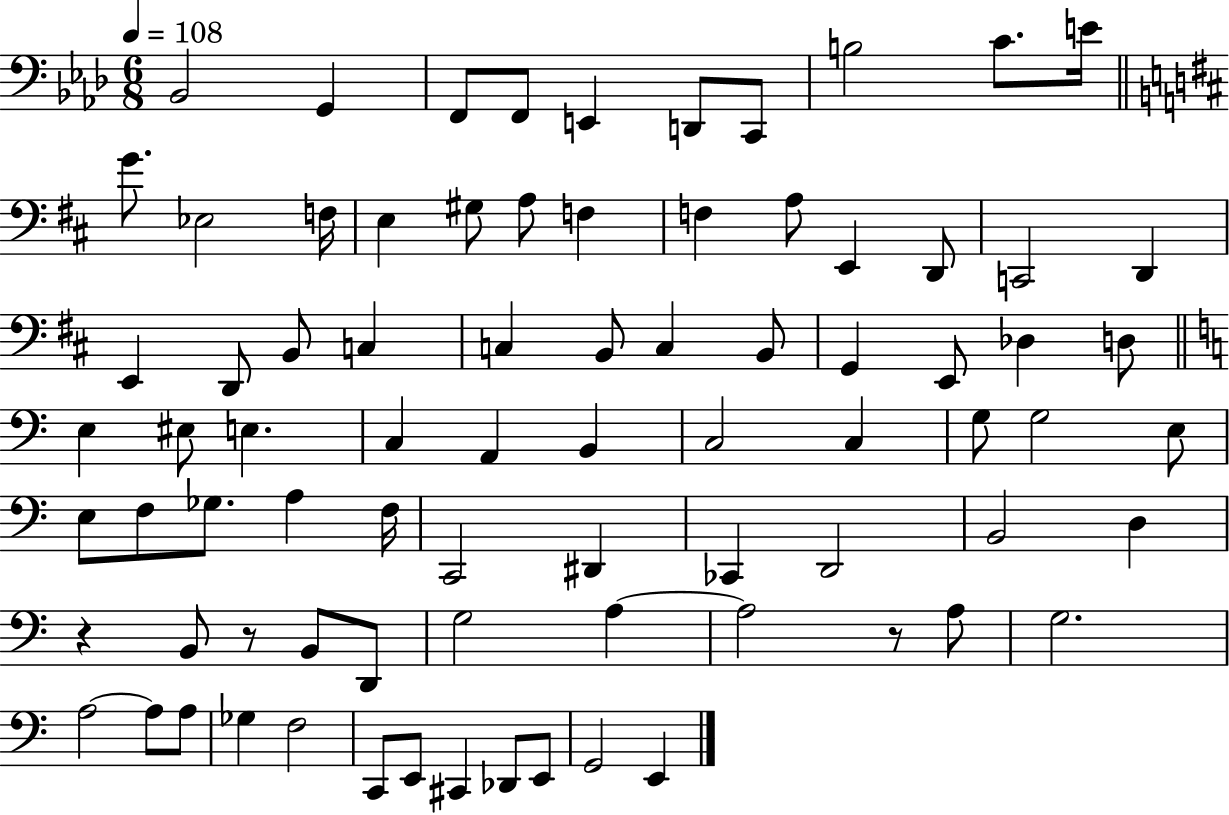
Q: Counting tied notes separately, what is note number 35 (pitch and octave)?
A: D3